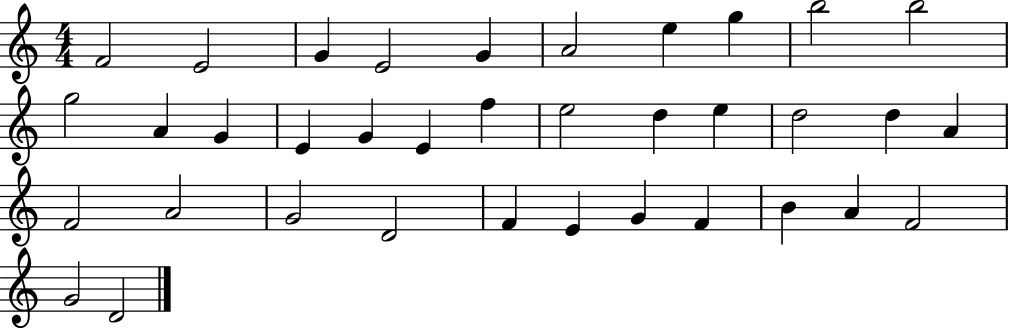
F4/h E4/h G4/q E4/h G4/q A4/h E5/q G5/q B5/h B5/h G5/h A4/q G4/q E4/q G4/q E4/q F5/q E5/h D5/q E5/q D5/h D5/q A4/q F4/h A4/h G4/h D4/h F4/q E4/q G4/q F4/q B4/q A4/q F4/h G4/h D4/h